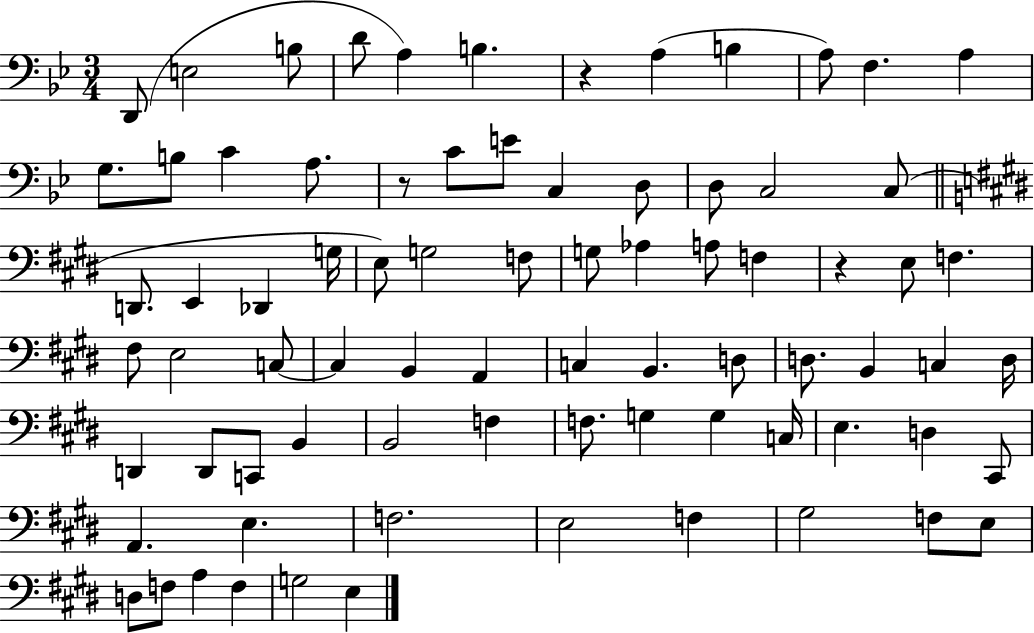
X:1
T:
M:3/4
L:1/8
K:Bb clef=bass
(D,, =E,4 =B, | D A,2) =B,3 | z2 (A,2 =B,2 | A,) F,3 A,2 |
G,3/2 =B, C2 A,3/2 | z C =E C,2 D, | D, C,4 (C, ||
K:E clef=bass
=D,,3/2 E,,2 _D,,2 =G,/2 | E,) =G,4 =F, | =G, _A,2 =A, =F,2 | z2 E, =F,3 |
F, E,4 =C,- | =C,2 B,,2 A,,2 | =C,2 B,,3 =D, | =D,3/2 B,,2 =C,2 =D,/2 |
=D,,2 =D,, =C,, B,,2 | B,,4 =F,2 | =F,3/2 =G,2 =G,2 =C,/2 | E,3 =D,2 C,, |
A,,3 E,3 | =F,6 | E,4 =F,2 | G,4 =F, E, |
=D, =F, A,2 =F,2 | =G,4 E,2 |]